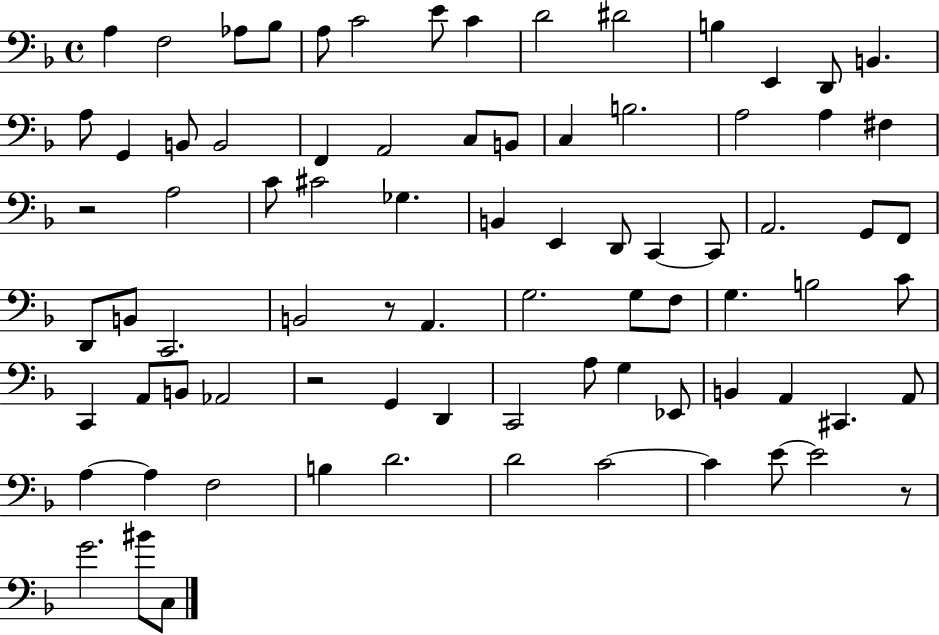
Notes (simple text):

A3/q F3/h Ab3/e Bb3/e A3/e C4/h E4/e C4/q D4/h D#4/h B3/q E2/q D2/e B2/q. A3/e G2/q B2/e B2/h F2/q A2/h C3/e B2/e C3/q B3/h. A3/h A3/q F#3/q R/h A3/h C4/e C#4/h Gb3/q. B2/q E2/q D2/e C2/q C2/e A2/h. G2/e F2/e D2/e B2/e C2/h. B2/h R/e A2/q. G3/h. G3/e F3/e G3/q. B3/h C4/e C2/q A2/e B2/e Ab2/h R/h G2/q D2/q C2/h A3/e G3/q Eb2/e B2/q A2/q C#2/q. A2/e A3/q A3/q F3/h B3/q D4/h. D4/h C4/h C4/q E4/e E4/h R/e G4/h. B#4/e C3/e